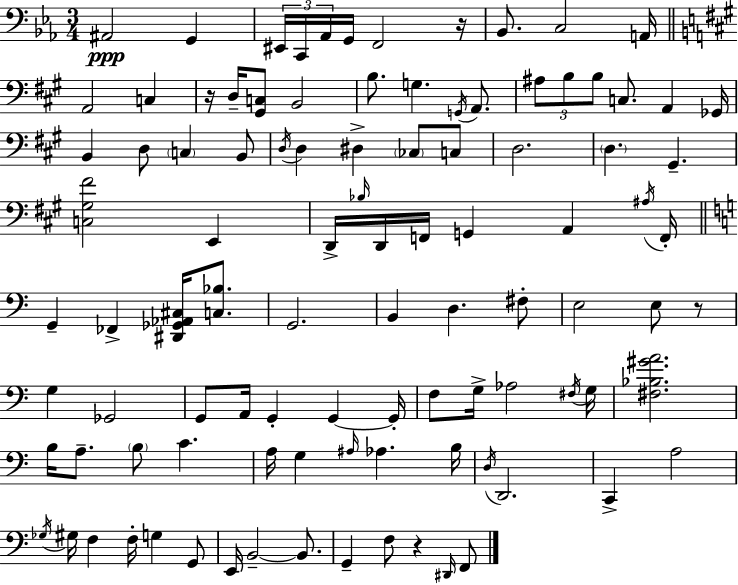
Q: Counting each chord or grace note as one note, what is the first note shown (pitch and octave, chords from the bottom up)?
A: A#2